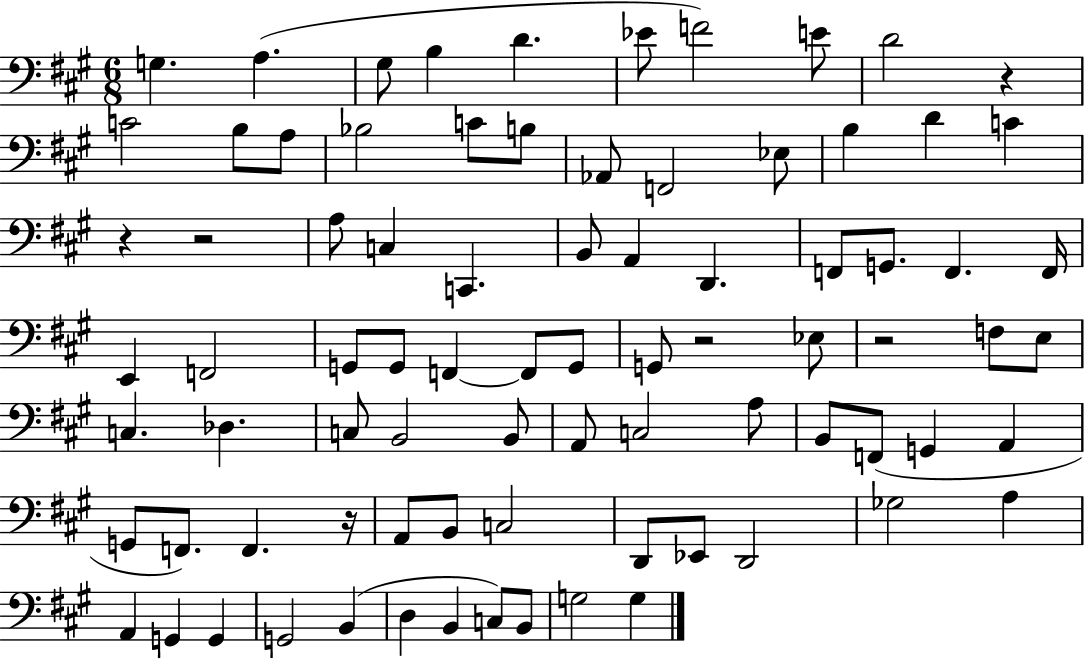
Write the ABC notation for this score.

X:1
T:
M:6/8
L:1/8
K:A clef=bass
=G,3 (A,3 | G, B,2 D3 | _E =F4) =E | D4 z2 |
=C4 B, A, | _B,4 =C =B, | _A,, =F,,4 _E, | B,2 D2 =C2 |
z2 z4 | A, =C,2 =C,,3 | B,, A,,2 D,,3 | =F,, =G,,3/2 =F,,3 =F,,/2 |
E,,2 =F,,4 | =G,, =G,, =F,,2- =F,, =G,, | =G,, z4 _E, | z4 =F, E, |
=C,3 _D,3 | =C, B,,4 B,, | A,, =C,4 A, | B,, (=F,, =G,,2 A,,2 |
=G,, =F,,3/2) =F,,3 z/2 | A,, B,, =C,4 | D,, _E,, D,,4 | _G,4 A,2 |
A,,2 =G,,2 =G,,2 | =G,,4 (B,,2 | D,2 B,,2 =C,) B,, | =G,4 =G,2 |]